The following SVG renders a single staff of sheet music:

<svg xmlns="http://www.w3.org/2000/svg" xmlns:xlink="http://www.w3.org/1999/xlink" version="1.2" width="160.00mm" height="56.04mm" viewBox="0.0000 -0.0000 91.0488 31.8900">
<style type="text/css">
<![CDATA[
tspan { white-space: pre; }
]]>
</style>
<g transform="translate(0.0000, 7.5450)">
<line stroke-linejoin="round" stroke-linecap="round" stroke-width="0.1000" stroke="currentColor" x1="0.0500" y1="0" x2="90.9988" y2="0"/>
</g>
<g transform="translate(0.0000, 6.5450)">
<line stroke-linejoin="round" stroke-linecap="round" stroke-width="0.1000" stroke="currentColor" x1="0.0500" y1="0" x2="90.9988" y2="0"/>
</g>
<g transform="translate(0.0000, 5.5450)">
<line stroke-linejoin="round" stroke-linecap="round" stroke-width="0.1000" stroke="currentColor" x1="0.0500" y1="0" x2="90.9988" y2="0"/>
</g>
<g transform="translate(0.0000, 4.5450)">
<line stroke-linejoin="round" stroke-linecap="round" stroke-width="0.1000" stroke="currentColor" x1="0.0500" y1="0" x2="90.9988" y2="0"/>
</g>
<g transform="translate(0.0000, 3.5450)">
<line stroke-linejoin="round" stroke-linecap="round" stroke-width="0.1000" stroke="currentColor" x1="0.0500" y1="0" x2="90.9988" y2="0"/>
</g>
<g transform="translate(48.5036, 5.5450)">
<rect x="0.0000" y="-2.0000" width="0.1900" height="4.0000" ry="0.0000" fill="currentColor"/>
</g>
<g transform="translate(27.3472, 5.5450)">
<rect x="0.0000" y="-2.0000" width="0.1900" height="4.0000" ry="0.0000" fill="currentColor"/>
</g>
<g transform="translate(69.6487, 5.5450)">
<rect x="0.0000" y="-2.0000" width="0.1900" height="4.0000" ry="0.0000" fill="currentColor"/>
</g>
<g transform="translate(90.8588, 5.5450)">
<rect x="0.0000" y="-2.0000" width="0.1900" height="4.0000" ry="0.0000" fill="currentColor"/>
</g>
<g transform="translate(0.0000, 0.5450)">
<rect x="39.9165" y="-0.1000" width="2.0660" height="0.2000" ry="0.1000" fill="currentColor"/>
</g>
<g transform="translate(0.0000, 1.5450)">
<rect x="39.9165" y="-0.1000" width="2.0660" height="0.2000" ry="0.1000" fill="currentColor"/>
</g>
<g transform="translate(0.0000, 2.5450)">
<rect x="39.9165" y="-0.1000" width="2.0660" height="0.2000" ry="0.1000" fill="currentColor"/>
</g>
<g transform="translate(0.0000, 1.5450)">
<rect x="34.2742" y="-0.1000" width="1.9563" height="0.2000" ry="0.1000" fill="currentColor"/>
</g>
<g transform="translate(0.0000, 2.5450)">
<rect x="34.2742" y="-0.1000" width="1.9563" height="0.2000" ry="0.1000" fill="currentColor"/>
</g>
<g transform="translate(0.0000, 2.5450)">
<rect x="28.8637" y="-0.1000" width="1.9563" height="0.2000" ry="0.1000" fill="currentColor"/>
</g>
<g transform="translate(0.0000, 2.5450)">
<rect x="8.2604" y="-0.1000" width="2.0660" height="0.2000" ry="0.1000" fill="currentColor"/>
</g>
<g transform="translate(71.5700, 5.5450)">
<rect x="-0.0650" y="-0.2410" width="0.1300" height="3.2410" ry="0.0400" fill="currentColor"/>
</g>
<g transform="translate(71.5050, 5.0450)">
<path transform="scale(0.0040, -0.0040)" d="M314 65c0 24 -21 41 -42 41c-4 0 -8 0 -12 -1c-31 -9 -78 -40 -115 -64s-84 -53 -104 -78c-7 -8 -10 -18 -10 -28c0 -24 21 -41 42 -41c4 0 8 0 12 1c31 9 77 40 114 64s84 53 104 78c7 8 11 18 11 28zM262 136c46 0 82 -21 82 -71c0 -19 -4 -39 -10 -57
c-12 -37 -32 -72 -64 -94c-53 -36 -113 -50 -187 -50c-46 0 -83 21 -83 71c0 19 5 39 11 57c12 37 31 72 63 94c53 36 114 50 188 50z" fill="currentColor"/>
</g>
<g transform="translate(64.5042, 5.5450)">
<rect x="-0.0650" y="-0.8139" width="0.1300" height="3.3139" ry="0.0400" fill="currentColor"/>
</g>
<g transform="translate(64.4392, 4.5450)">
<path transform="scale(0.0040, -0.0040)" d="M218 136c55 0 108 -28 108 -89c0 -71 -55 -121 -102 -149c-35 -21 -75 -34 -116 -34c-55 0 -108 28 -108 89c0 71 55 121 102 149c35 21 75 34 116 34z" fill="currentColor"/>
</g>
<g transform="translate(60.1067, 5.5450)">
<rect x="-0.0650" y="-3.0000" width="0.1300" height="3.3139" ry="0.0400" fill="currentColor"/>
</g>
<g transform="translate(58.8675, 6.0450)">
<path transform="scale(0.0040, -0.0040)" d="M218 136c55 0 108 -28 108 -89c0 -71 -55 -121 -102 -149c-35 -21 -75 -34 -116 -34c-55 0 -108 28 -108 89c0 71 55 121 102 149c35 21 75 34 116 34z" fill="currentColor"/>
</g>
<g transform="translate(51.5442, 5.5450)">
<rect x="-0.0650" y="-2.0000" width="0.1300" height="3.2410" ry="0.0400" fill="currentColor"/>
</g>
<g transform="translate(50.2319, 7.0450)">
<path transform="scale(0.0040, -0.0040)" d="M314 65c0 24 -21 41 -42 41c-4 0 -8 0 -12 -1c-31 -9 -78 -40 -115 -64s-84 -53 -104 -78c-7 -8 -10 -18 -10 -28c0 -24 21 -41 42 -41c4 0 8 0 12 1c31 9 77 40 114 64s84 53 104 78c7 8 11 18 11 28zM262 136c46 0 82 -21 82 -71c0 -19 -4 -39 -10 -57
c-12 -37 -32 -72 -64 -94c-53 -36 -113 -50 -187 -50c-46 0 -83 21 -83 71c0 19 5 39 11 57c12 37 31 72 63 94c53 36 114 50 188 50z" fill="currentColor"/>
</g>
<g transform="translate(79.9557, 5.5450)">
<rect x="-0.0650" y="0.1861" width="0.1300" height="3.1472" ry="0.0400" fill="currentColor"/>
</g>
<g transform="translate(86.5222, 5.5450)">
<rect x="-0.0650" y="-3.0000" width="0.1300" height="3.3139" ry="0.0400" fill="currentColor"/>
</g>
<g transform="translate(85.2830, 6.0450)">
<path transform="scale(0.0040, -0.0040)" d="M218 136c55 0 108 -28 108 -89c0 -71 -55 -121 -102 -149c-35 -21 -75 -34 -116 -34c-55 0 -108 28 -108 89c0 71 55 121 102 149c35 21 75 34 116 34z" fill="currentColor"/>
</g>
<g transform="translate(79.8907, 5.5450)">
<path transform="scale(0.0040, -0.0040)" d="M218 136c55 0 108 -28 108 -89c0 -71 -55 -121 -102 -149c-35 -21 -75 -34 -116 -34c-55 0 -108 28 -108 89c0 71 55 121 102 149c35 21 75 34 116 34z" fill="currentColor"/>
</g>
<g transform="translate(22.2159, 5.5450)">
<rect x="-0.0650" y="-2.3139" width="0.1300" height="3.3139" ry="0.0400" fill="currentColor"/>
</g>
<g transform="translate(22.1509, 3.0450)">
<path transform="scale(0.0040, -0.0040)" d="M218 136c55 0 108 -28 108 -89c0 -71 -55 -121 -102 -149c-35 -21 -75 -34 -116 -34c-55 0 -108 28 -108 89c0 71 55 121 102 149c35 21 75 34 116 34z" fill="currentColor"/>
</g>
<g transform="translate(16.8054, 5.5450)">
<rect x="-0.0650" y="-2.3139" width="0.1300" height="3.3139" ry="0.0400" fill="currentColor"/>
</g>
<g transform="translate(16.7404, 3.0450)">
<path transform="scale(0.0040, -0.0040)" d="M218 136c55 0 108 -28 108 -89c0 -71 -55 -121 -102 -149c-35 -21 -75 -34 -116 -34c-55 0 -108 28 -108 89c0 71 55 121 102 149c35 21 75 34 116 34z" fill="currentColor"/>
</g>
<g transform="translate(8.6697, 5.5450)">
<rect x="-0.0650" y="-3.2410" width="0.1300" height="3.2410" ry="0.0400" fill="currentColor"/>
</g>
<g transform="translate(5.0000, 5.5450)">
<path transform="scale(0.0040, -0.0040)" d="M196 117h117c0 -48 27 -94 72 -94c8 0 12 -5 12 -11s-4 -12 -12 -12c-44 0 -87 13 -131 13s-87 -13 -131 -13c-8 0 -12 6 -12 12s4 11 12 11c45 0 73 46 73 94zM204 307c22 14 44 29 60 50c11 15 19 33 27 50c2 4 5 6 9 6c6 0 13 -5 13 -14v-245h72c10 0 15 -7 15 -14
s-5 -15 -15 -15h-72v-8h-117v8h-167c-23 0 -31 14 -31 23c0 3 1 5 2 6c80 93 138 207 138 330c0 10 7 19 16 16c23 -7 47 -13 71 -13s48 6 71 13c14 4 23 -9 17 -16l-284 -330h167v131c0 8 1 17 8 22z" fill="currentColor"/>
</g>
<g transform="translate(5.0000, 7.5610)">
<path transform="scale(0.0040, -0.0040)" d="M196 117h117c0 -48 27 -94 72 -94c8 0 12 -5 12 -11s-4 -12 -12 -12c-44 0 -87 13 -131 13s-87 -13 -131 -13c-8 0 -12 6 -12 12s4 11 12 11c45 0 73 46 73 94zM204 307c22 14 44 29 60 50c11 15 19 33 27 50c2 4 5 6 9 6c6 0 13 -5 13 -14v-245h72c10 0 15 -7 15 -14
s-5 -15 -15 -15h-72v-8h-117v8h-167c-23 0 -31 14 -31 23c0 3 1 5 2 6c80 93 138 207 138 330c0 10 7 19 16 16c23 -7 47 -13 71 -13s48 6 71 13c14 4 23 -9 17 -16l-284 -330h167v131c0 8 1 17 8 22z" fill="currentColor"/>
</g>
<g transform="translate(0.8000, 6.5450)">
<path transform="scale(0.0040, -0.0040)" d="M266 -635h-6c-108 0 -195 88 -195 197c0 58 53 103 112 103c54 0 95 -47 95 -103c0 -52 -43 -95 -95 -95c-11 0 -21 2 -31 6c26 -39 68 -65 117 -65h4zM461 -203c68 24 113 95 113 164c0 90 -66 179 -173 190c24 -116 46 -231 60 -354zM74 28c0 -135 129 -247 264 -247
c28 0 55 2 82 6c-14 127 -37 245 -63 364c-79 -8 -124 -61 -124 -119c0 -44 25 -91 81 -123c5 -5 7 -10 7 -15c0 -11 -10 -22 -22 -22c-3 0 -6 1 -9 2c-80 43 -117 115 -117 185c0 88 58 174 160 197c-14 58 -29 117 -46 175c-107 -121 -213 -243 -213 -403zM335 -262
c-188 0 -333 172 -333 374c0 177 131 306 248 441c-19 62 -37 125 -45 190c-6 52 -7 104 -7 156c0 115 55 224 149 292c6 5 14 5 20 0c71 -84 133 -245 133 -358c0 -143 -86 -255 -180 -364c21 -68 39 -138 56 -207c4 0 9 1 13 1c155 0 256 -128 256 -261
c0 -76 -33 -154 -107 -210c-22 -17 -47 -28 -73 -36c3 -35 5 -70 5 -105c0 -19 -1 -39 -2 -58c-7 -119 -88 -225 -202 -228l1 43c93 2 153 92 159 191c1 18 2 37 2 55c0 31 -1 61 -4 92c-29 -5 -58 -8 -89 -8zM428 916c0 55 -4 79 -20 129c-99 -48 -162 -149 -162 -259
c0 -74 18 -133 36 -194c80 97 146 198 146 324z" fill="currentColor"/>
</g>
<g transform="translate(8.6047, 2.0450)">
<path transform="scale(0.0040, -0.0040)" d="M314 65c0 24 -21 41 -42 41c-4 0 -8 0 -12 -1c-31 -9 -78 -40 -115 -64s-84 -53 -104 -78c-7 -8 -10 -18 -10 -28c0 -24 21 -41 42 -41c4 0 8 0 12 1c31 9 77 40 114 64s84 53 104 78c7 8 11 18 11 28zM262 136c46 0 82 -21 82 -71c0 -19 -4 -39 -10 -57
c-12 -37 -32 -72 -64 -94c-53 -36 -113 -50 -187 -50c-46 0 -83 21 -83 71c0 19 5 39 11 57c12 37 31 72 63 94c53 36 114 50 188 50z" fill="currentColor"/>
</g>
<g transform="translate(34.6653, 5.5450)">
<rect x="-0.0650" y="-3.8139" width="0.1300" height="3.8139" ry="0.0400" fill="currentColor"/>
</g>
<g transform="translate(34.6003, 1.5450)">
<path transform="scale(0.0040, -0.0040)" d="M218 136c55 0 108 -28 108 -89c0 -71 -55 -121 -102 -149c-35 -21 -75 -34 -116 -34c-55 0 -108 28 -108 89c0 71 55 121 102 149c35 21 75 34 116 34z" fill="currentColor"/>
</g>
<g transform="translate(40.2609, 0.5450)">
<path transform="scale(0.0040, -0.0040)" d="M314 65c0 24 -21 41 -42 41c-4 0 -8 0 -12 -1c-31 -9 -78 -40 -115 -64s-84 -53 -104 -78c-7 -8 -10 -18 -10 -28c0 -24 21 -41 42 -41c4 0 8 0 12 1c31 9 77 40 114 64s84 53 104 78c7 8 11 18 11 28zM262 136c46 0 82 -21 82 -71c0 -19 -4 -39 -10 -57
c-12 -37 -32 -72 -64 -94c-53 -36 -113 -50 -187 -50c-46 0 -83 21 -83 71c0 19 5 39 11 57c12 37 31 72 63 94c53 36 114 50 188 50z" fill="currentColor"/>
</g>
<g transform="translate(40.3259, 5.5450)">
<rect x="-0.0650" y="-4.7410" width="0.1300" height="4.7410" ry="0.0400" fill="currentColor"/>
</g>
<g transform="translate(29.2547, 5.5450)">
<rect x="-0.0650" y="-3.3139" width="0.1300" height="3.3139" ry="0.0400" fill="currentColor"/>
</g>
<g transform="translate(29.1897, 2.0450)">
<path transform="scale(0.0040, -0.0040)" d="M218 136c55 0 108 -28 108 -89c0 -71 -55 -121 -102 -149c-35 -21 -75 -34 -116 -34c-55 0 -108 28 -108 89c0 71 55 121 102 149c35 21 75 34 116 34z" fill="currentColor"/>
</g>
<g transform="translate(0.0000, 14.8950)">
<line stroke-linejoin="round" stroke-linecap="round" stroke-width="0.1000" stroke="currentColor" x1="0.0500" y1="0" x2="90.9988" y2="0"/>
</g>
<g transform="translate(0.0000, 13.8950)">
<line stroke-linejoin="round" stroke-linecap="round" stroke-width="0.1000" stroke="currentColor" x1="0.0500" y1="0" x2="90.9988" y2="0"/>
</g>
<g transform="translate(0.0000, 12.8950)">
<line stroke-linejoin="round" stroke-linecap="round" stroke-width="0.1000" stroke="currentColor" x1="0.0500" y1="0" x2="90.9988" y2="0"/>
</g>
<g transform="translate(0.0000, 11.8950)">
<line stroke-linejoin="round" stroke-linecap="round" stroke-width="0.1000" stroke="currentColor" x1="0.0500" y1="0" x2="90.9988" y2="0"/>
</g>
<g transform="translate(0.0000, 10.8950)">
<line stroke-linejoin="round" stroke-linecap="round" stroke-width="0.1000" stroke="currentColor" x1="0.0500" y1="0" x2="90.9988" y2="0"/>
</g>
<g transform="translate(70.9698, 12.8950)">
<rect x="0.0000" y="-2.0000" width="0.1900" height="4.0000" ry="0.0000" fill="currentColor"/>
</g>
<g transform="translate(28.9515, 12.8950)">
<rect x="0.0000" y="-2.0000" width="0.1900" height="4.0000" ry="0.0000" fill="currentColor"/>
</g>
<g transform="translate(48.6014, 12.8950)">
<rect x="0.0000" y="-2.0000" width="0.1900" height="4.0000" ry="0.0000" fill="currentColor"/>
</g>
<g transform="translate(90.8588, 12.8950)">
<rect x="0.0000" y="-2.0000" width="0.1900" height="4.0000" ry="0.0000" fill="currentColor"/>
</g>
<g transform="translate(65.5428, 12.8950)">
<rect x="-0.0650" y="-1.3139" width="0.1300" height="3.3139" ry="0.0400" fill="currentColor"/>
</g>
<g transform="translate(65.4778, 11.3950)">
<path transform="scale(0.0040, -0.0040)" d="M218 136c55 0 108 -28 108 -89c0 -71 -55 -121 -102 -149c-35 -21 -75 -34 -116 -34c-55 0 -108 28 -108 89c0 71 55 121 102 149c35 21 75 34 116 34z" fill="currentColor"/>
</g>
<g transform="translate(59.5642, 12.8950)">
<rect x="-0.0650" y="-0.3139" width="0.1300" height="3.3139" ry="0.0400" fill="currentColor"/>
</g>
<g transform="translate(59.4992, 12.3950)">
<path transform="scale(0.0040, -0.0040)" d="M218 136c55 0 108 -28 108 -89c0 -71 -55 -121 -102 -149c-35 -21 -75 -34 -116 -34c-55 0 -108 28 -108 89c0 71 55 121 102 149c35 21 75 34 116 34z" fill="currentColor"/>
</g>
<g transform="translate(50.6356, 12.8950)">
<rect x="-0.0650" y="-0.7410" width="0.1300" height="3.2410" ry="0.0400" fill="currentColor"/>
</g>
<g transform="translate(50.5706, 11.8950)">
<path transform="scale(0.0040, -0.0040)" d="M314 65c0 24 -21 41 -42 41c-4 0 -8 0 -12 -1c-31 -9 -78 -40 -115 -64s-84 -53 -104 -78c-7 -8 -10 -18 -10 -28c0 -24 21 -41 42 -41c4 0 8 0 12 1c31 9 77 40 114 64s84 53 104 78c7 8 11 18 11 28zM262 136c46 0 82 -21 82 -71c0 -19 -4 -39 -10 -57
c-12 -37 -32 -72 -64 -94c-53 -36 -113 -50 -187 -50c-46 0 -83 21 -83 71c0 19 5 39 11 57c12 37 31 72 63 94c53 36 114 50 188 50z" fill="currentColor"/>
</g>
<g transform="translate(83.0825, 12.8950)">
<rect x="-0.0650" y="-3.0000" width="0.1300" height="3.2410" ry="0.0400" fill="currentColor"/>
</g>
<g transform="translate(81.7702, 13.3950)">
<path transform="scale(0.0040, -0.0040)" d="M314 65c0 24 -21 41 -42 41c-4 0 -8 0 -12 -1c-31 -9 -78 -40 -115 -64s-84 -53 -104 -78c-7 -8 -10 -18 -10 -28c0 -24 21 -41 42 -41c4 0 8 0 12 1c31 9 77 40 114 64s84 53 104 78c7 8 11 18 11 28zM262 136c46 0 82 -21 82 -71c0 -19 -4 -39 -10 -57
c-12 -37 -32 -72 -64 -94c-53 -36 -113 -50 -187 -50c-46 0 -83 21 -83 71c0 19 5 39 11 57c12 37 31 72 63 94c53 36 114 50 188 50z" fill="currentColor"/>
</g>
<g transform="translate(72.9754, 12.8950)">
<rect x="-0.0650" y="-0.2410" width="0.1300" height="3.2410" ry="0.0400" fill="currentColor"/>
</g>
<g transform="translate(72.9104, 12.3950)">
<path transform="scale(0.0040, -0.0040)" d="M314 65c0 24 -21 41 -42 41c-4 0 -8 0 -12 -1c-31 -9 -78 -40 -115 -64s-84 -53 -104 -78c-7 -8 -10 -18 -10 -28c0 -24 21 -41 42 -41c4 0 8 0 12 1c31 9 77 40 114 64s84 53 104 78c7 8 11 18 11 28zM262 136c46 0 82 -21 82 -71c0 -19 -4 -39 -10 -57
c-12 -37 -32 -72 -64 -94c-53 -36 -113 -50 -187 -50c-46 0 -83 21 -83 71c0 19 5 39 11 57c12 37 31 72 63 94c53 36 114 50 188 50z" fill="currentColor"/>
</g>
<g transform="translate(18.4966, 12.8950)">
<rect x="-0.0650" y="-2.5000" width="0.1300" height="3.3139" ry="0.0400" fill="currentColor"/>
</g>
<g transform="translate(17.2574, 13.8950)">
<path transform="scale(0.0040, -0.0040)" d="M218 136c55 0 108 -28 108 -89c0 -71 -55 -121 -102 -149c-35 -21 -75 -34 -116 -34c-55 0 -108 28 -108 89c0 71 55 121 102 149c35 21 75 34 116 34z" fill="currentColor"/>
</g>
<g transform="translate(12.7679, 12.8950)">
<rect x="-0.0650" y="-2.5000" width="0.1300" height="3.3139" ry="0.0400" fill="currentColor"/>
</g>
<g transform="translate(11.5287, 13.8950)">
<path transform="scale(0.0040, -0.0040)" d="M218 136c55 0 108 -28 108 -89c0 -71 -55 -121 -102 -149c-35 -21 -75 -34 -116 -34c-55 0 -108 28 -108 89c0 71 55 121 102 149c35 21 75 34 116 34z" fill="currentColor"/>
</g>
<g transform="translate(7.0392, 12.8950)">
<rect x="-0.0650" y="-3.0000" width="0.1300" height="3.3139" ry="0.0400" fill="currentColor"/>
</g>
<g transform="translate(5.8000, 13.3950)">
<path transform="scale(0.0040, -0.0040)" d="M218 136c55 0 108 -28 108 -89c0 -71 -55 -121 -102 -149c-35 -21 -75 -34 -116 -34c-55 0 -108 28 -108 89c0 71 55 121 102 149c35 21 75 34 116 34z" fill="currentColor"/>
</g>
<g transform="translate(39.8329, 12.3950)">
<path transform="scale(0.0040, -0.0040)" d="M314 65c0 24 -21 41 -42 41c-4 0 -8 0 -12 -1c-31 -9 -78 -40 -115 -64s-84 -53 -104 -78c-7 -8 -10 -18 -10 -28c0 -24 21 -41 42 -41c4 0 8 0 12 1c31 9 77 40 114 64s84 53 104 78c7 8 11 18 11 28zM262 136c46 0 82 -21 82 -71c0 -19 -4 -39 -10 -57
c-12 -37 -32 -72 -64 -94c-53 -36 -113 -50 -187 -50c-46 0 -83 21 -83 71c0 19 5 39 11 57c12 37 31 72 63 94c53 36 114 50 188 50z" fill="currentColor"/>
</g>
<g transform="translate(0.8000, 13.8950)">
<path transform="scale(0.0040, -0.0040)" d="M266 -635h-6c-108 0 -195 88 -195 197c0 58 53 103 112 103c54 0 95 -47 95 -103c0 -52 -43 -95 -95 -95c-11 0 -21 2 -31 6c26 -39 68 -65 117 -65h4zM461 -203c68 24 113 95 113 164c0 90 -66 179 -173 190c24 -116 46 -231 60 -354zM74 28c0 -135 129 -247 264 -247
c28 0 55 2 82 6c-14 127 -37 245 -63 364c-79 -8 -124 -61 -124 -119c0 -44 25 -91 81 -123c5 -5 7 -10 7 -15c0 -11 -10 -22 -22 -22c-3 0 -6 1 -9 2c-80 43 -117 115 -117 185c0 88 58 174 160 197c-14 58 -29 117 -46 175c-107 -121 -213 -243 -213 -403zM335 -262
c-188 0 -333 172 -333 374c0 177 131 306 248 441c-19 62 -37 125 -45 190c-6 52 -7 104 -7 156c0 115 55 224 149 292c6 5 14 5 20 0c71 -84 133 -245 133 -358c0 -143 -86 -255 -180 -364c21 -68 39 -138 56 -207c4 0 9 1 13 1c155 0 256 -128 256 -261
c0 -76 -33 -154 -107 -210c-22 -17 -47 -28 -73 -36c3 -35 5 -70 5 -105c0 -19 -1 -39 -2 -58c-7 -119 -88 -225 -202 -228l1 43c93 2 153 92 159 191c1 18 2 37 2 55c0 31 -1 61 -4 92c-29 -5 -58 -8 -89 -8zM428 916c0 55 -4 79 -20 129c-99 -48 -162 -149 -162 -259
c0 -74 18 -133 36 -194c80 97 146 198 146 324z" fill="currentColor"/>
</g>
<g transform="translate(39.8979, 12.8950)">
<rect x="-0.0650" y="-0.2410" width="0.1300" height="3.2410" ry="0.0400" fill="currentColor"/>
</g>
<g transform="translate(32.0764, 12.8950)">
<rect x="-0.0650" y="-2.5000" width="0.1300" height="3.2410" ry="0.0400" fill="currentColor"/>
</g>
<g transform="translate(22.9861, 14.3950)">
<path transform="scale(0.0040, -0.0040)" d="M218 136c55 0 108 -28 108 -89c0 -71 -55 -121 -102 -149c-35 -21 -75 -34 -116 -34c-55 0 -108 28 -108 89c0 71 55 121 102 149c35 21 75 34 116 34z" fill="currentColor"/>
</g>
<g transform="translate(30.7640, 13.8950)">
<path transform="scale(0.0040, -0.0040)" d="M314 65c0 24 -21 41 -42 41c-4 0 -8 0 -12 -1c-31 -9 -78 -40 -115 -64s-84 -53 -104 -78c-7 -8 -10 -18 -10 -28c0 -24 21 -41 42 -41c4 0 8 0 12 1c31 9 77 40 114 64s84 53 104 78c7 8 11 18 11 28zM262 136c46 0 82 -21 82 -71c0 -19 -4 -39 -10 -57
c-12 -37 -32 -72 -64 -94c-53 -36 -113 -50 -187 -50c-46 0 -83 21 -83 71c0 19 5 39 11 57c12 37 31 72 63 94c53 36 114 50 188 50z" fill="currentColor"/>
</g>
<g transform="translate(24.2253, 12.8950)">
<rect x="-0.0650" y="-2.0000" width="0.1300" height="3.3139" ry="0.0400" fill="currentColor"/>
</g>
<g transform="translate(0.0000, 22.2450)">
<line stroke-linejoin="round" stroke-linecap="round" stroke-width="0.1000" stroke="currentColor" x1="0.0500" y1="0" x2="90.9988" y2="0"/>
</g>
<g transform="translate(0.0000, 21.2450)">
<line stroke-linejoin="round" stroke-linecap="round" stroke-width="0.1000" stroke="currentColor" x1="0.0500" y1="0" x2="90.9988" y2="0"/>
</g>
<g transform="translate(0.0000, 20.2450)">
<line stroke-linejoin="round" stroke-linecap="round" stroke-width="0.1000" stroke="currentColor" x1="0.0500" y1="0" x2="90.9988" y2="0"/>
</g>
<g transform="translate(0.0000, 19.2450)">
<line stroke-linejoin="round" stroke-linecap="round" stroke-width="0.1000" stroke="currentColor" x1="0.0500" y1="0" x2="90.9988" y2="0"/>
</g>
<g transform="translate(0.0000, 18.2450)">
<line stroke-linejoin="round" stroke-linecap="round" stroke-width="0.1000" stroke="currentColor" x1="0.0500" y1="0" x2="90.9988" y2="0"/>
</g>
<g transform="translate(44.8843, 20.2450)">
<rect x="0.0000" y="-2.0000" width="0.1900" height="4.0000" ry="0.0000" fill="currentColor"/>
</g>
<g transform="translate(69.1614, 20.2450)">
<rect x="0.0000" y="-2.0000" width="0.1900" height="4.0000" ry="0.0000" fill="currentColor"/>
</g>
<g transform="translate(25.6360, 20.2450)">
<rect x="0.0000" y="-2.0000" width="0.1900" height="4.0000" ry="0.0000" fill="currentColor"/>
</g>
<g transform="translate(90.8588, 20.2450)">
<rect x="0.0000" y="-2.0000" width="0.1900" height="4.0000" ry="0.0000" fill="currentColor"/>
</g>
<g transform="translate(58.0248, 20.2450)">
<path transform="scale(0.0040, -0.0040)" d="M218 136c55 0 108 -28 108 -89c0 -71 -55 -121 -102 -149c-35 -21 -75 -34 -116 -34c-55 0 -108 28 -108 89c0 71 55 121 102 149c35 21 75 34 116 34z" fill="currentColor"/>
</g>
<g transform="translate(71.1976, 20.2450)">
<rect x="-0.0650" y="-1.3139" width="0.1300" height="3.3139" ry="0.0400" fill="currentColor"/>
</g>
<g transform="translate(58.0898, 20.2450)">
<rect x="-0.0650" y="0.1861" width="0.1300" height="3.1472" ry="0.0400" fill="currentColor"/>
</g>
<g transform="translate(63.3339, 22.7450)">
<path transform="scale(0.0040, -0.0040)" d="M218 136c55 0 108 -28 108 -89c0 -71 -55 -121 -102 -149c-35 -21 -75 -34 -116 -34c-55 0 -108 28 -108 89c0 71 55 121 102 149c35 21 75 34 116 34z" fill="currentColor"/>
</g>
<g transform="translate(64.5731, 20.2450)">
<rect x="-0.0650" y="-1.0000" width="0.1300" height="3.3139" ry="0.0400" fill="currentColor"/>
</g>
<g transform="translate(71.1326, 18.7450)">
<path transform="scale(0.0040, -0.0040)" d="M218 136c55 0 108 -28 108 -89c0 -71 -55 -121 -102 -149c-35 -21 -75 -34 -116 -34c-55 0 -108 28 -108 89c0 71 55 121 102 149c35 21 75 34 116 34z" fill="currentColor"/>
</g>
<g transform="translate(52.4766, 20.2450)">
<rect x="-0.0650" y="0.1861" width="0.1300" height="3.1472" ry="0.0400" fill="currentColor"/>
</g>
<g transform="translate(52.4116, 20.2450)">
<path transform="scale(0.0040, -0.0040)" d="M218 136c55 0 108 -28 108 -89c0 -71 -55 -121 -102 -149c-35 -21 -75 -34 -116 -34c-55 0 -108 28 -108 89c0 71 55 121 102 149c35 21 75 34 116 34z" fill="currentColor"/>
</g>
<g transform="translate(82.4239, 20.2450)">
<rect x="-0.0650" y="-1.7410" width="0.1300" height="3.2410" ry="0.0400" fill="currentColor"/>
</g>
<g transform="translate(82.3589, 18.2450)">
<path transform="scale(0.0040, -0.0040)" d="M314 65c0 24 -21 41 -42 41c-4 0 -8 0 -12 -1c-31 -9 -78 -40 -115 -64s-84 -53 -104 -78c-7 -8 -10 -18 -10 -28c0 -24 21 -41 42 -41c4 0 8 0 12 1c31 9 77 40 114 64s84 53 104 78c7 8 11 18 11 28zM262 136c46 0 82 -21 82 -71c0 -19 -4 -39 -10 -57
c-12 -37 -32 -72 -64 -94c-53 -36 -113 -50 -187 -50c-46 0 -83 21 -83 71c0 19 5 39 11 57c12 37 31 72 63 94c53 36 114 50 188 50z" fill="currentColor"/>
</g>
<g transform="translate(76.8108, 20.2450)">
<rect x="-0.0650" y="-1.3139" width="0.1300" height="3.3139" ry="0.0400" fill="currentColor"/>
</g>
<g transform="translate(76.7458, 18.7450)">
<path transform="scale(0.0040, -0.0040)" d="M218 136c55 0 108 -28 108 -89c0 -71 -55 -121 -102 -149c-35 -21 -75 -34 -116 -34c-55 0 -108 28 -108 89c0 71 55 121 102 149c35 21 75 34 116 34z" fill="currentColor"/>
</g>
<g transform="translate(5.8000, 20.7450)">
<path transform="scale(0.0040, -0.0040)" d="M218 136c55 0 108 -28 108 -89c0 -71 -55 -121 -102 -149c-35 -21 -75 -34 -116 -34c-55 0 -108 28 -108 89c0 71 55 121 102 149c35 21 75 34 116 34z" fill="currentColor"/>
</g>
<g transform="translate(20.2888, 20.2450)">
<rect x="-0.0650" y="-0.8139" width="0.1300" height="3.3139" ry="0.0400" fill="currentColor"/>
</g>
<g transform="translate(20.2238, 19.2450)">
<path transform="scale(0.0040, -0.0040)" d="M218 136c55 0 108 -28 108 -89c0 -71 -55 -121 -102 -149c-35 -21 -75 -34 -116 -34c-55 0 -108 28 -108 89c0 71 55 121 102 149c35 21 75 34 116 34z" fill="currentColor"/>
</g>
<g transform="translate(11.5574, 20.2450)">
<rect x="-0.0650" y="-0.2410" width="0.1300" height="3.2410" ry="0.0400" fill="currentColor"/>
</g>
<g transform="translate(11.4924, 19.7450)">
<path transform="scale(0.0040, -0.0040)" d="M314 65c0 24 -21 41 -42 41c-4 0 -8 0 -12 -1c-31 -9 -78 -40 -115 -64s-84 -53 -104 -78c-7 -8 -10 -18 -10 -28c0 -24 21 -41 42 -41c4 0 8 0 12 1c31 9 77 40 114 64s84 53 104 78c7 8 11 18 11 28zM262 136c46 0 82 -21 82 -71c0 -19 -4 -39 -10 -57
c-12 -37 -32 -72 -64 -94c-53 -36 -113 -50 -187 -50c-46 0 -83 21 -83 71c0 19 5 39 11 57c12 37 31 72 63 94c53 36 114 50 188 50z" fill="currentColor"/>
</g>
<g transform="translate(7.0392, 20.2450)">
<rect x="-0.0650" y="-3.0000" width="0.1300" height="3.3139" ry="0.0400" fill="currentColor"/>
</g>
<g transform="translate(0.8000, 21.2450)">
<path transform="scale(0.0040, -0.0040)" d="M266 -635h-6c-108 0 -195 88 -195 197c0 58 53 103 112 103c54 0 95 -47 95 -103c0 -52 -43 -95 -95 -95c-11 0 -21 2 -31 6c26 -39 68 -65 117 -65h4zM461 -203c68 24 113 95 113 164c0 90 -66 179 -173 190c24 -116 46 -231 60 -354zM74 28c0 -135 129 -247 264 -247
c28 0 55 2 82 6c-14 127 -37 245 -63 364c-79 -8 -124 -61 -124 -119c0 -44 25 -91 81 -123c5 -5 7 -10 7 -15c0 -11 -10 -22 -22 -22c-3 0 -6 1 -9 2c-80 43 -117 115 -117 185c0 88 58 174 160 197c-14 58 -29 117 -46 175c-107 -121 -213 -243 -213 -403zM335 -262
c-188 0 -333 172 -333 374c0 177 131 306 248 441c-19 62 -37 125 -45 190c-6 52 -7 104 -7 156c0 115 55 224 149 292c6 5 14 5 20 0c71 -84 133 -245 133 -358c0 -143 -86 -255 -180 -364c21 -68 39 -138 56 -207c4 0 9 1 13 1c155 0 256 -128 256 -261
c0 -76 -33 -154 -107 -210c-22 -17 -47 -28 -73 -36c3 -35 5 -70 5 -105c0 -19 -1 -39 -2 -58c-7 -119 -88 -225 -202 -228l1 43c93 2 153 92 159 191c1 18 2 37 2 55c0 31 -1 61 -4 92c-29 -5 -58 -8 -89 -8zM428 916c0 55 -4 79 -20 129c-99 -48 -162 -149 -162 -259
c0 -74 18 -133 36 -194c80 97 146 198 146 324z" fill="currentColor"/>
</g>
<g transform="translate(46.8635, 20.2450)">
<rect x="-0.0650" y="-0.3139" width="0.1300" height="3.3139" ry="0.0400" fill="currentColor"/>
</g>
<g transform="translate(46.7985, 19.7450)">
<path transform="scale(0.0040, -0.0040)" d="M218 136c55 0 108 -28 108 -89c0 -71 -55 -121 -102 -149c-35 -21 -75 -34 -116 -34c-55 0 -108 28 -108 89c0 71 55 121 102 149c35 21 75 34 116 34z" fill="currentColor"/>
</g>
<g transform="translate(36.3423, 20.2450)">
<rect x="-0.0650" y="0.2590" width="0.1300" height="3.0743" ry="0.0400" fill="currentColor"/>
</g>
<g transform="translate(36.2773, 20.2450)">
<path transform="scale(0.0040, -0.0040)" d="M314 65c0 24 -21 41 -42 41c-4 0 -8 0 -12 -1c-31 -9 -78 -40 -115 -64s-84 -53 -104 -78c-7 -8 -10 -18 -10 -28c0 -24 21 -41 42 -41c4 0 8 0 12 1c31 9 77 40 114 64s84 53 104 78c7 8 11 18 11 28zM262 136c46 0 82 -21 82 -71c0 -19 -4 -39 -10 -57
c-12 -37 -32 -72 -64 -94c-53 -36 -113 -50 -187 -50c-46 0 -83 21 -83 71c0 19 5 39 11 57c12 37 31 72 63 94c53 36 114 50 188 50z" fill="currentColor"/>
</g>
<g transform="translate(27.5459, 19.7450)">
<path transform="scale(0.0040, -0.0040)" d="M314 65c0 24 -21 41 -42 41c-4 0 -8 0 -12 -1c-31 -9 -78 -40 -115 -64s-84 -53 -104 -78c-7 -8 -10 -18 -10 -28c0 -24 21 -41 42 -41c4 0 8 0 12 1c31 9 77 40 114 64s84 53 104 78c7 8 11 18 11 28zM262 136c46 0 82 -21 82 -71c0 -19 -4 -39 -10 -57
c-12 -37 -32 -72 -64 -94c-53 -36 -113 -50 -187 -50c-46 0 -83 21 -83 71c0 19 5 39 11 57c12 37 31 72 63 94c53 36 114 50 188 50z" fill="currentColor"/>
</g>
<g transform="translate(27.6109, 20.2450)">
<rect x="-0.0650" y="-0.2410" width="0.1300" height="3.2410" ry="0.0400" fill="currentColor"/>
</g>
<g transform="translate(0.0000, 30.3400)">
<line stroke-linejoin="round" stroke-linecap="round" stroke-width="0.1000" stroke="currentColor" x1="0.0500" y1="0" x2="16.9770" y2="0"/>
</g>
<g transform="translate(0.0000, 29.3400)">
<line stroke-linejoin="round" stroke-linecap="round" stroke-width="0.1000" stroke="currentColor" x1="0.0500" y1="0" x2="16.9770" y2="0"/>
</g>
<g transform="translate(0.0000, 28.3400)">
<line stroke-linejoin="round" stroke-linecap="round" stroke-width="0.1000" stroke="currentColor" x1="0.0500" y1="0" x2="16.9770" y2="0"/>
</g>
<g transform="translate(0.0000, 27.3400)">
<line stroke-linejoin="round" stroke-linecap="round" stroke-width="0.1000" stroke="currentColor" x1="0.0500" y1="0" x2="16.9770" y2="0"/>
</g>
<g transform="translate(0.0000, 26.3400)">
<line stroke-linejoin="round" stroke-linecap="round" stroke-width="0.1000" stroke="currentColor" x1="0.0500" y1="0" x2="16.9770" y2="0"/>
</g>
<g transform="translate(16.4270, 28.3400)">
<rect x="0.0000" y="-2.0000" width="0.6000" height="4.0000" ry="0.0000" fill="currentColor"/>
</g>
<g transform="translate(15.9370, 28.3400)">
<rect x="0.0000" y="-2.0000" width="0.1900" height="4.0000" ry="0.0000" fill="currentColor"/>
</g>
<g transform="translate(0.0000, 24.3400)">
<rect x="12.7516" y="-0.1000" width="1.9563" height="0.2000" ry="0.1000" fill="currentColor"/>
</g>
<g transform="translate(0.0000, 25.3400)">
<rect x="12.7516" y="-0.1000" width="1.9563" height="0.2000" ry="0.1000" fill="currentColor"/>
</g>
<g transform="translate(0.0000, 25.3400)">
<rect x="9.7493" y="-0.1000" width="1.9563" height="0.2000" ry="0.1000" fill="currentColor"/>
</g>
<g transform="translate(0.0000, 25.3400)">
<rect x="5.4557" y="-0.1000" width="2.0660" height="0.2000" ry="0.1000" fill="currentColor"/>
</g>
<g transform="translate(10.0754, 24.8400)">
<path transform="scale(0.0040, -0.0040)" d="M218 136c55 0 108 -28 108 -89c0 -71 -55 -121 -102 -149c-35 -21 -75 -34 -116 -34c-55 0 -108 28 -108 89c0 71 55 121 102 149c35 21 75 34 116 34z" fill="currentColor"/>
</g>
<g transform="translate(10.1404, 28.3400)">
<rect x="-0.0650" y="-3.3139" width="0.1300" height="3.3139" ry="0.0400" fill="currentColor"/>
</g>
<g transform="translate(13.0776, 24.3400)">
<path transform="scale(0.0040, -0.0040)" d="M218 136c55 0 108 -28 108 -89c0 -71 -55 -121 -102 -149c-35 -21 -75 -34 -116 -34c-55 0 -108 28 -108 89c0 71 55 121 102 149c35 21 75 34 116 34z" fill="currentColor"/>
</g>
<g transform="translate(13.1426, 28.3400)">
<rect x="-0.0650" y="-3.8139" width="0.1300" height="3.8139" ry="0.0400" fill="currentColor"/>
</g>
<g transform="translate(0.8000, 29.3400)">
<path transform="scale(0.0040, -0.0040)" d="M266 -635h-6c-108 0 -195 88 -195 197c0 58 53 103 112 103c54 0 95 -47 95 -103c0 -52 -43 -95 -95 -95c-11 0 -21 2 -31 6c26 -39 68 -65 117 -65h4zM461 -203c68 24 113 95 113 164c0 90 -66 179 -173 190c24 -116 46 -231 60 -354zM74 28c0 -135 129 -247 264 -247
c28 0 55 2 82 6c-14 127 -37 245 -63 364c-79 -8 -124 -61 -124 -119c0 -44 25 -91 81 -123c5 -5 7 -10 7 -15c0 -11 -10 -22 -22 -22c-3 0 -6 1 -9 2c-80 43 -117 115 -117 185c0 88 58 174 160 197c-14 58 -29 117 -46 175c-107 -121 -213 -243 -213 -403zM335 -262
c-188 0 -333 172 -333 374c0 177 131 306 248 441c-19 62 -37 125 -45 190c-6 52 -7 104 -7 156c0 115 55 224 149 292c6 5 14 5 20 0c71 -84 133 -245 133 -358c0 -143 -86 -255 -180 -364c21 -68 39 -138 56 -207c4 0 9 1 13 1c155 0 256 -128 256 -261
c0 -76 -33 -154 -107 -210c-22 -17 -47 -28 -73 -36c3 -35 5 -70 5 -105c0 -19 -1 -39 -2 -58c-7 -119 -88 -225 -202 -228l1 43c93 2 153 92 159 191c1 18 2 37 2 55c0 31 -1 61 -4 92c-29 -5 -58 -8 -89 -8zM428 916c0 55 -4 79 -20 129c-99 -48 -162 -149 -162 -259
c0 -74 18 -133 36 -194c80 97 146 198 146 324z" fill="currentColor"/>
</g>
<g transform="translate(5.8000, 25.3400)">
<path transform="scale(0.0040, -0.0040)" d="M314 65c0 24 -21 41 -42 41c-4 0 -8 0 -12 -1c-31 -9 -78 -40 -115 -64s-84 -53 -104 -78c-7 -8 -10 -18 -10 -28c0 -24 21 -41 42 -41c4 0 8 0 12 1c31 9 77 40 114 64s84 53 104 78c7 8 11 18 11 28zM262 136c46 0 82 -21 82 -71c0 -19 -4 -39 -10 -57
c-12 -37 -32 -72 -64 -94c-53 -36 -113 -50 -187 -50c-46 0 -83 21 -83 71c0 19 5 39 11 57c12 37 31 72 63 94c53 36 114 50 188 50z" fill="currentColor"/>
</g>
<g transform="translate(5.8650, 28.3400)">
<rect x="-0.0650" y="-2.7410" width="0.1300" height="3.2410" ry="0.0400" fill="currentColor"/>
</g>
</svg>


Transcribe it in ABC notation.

X:1
T:
M:4/4
L:1/8
K:C
b4 g2 g2 | b2 c'2 e'4 | F4 A2 d2 | c4 B2 A2 |
A2 G2 G2 F2 | G4 c4 | d4 c2 e2 | c4 A4 |
A2 c4 d2 | c4 B4 | c2 B2 B2 D2 | e2 e2 f4 |
a4 b2 c'2 |]